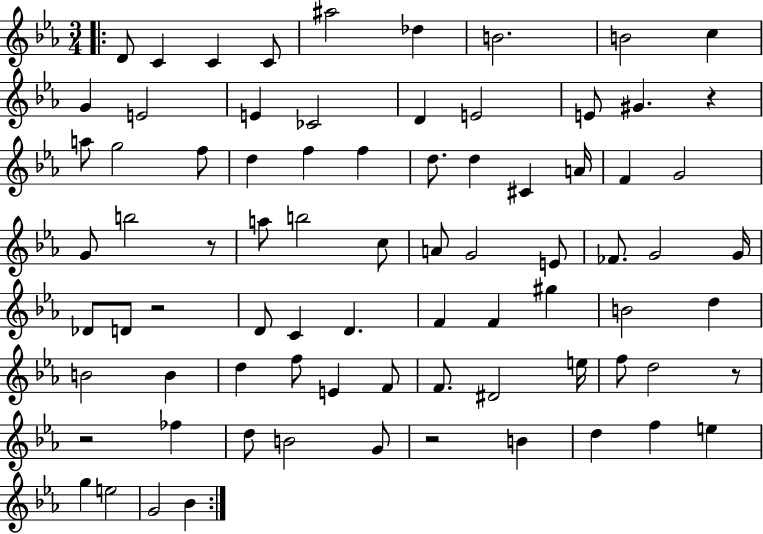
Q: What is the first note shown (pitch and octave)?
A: D4